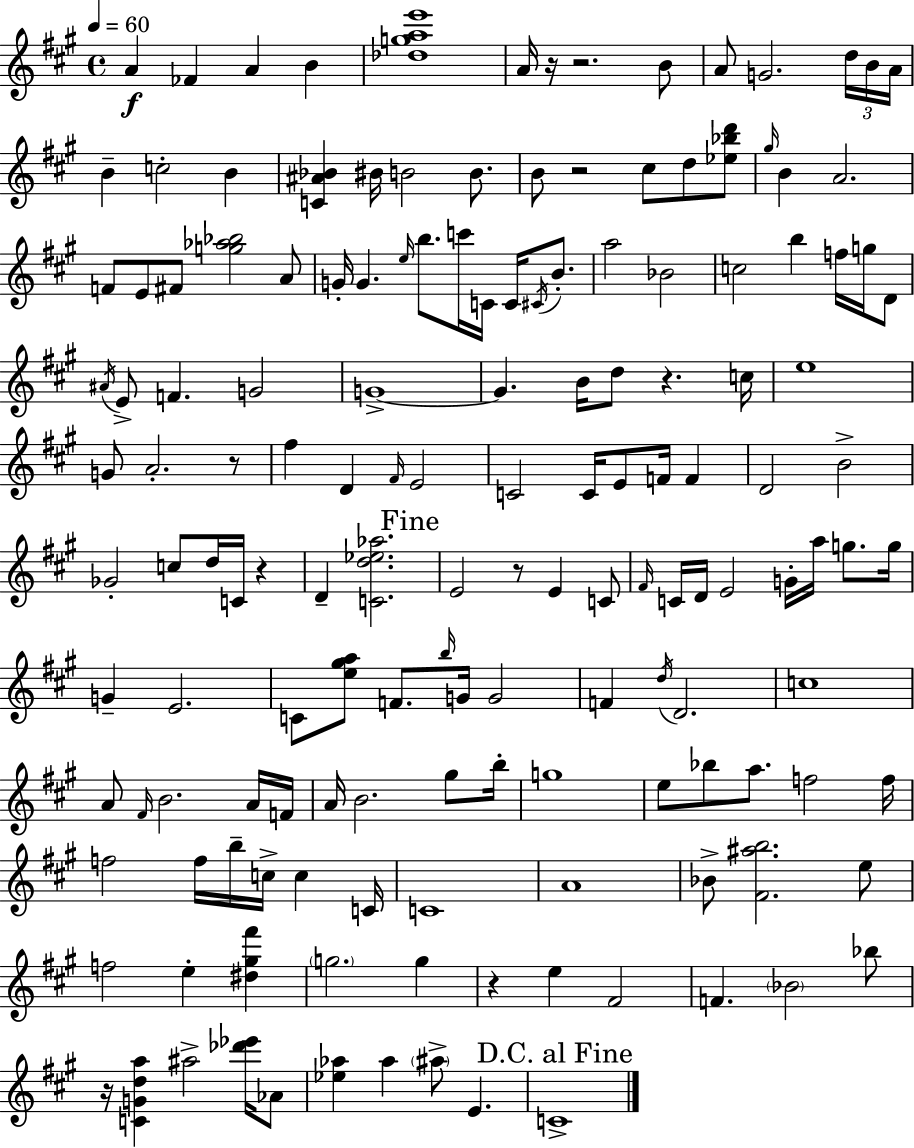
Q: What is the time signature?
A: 4/4